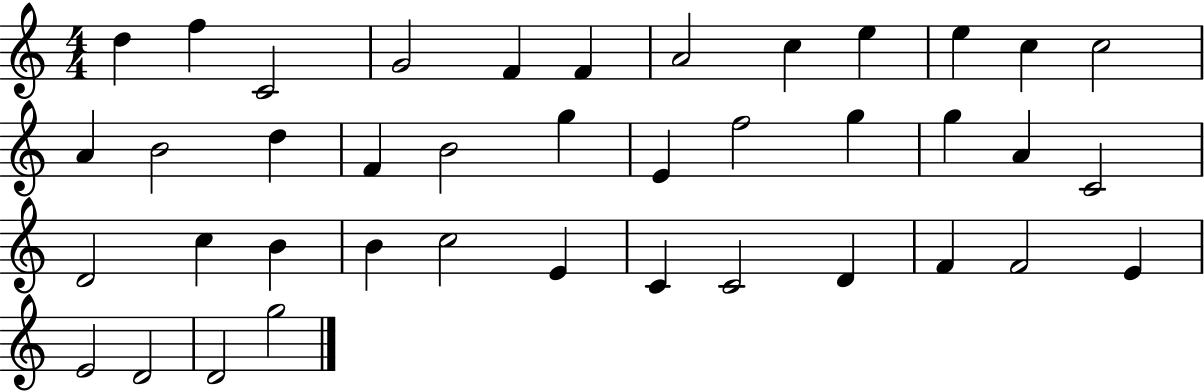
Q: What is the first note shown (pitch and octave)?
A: D5